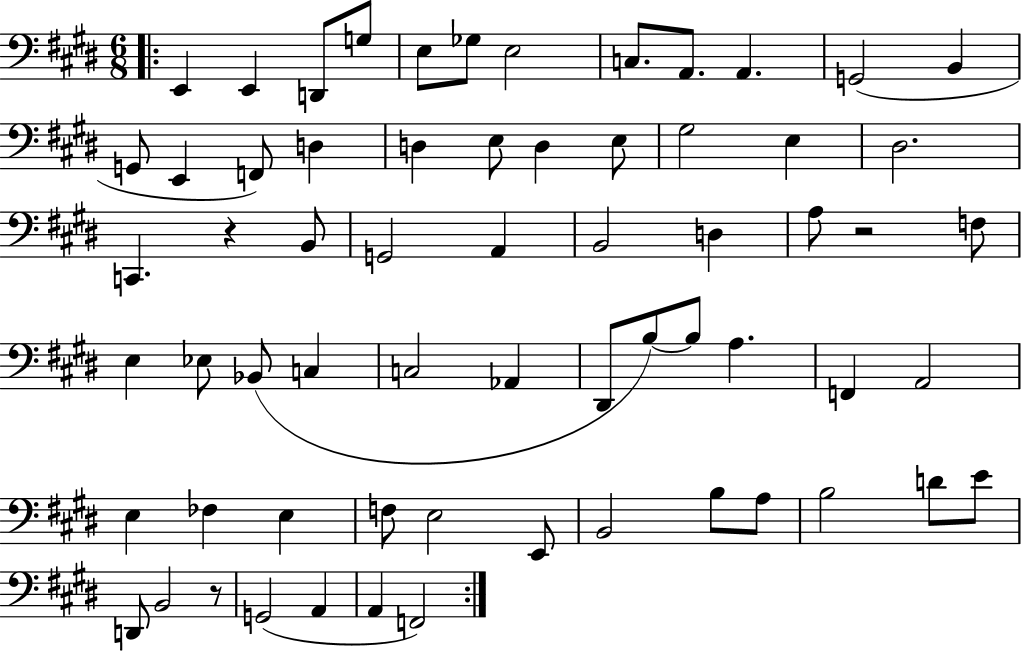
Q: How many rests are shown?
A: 3